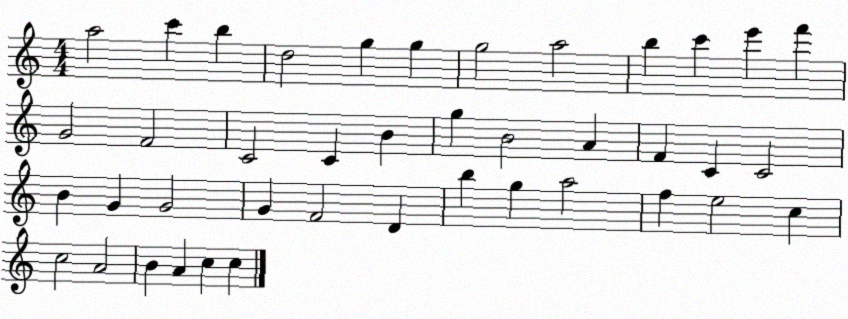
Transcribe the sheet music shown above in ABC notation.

X:1
T:
M:4/4
L:1/8
K:C
a4 c'2 b2 | d4 g2 g2 | g4 a4 | b2 c'2 e'2 f'2 |
G4 F4 | C4 C2 B2 | g2 B4 A2 | F2 C2 C4 |
B2 G2 G4 | G2 F4 D2 | b2 g2 a4 | f2 e4 c2 |
c4 A4 | B2 A2 c2 c2 |]